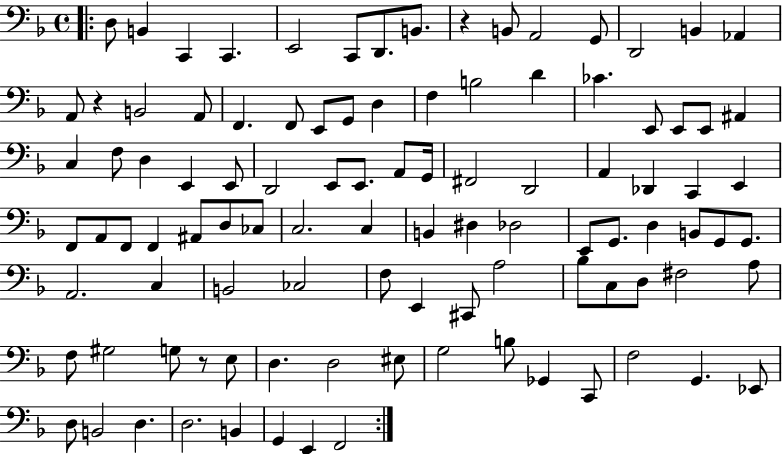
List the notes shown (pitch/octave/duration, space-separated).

D3/e B2/q C2/q C2/q. E2/h C2/e D2/e. B2/e. R/q B2/e A2/h G2/e D2/h B2/q Ab2/q A2/e R/q B2/h A2/e F2/q. F2/e E2/e G2/e D3/q F3/q B3/h D4/q Cb4/q. E2/e E2/e E2/e A#2/q C3/q F3/e D3/q E2/q E2/e D2/h E2/e E2/e. A2/e G2/s F#2/h D2/h A2/q Db2/q C2/q E2/q F2/e A2/e F2/e F2/q A#2/e D3/e Cb3/e C3/h. C3/q B2/q D#3/q Db3/h E2/e G2/e. D3/q B2/e G2/e G2/e. A2/h. C3/q B2/h Cb3/h F3/e E2/q C#2/e A3/h Bb3/e C3/e D3/e F#3/h A3/e F3/e G#3/h G3/e R/e E3/e D3/q. D3/h E#3/e G3/h B3/e Gb2/q C2/e F3/h G2/q. Eb2/e D3/e B2/h D3/q. D3/h. B2/q G2/q E2/q F2/h